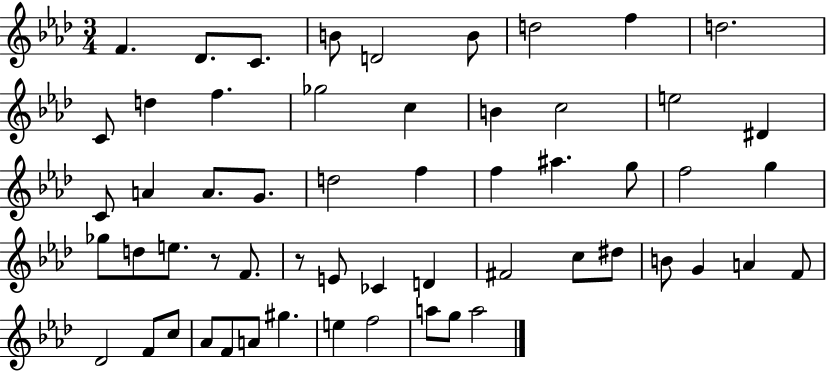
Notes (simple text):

F4/q. Db4/e. C4/e. B4/e D4/h B4/e D5/h F5/q D5/h. C4/e D5/q F5/q. Gb5/h C5/q B4/q C5/h E5/h D#4/q C4/e A4/q A4/e. G4/e. D5/h F5/q F5/q A#5/q. G5/e F5/h G5/q Gb5/e D5/e E5/e. R/e F4/e. R/e E4/e Cb4/q D4/q F#4/h C5/e D#5/e B4/e G4/q A4/q F4/e Db4/h F4/e C5/e Ab4/e F4/e A4/e G#5/q. E5/q F5/h A5/e G5/e A5/h